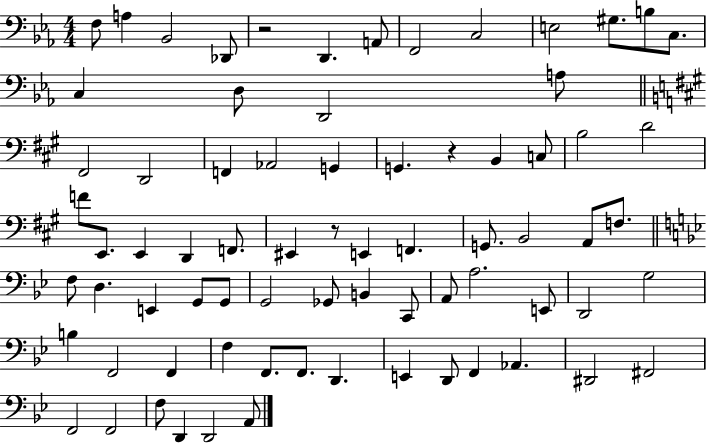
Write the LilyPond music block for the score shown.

{
  \clef bass
  \numericTimeSignature
  \time 4/4
  \key ees \major
  f8 a4 bes,2 des,8 | r2 d,4. a,8 | f,2 c2 | e2 gis8. b8 c8. | \break c4 d8 d,2 a8 | \bar "||" \break \key a \major fis,2 d,2 | f,4 aes,2 g,4 | g,4. r4 b,4 c8 | b2 d'2 | \break f'8 e,8. e,4 d,4 f,8. | eis,4 r8 e,4 f,4. | g,8. b,2 a,8 f8. | \bar "||" \break \key g \minor f8 d4. e,4 g,8 g,8 | g,2 ges,8 b,4 c,8 | a,8 a2. e,8 | d,2 g2 | \break b4 f,2 f,4 | f4 f,8. f,8. d,4. | e,4 d,8 f,4 aes,4. | dis,2 fis,2 | \break f,2 f,2 | f8 d,4 d,2 a,8 | \bar "|."
}